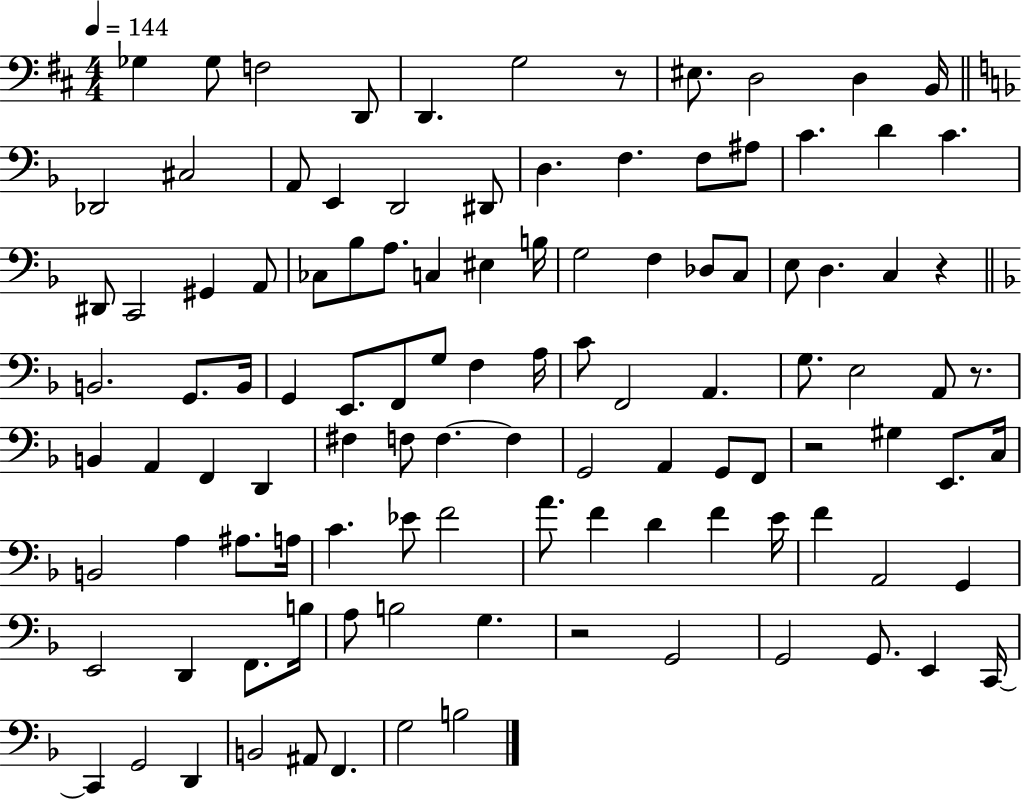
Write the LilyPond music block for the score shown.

{
  \clef bass
  \numericTimeSignature
  \time 4/4
  \key d \major
  \tempo 4 = 144
  ges4 ges8 f2 d,8 | d,4. g2 r8 | eis8. d2 d4 b,16 | \bar "||" \break \key d \minor des,2 cis2 | a,8 e,4 d,2 dis,8 | d4. f4. f8 ais8 | c'4. d'4 c'4. | \break dis,8 c,2 gis,4 a,8 | ces8 bes8 a8. c4 eis4 b16 | g2 f4 des8 c8 | e8 d4. c4 r4 | \break \bar "||" \break \key f \major b,2. g,8. b,16 | g,4 e,8. f,8 g8 f4 a16 | c'8 f,2 a,4. | g8. e2 a,8 r8. | \break b,4 a,4 f,4 d,4 | fis4 f8 f4.~ f4 | g,2 a,4 g,8 f,8 | r2 gis4 e,8. c16 | \break b,2 a4 ais8. a16 | c'4. ees'8 f'2 | a'8. f'4 d'4 f'4 e'16 | f'4 a,2 g,4 | \break e,2 d,4 f,8. b16 | a8 b2 g4. | r2 g,2 | g,2 g,8. e,4 c,16~ | \break c,4 g,2 d,4 | b,2 ais,8 f,4. | g2 b2 | \bar "|."
}